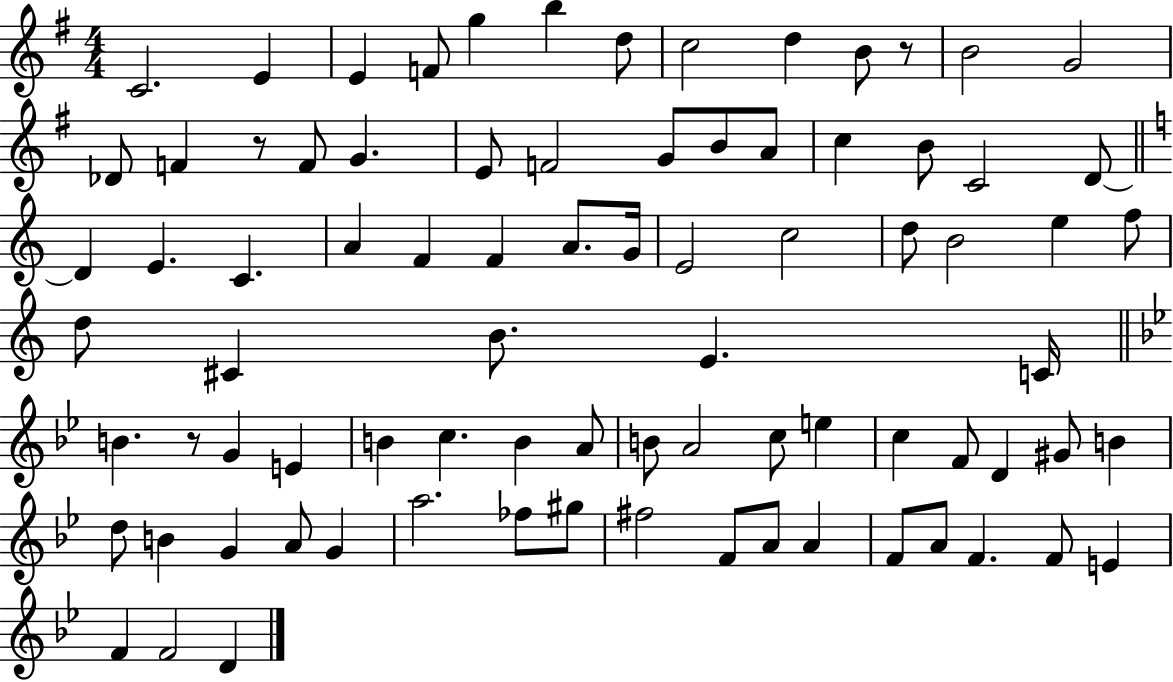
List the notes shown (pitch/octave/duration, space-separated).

C4/h. E4/q E4/q F4/e G5/q B5/q D5/e C5/h D5/q B4/e R/e B4/h G4/h Db4/e F4/q R/e F4/e G4/q. E4/e F4/h G4/e B4/e A4/e C5/q B4/e C4/h D4/e D4/q E4/q. C4/q. A4/q F4/q F4/q A4/e. G4/s E4/h C5/h D5/e B4/h E5/q F5/e D5/e C#4/q B4/e. E4/q. C4/s B4/q. R/e G4/q E4/q B4/q C5/q. B4/q A4/e B4/e A4/h C5/e E5/q C5/q F4/e D4/q G#4/e B4/q D5/e B4/q G4/q A4/e G4/q A5/h. Fb5/e G#5/e F#5/h F4/e A4/e A4/q F4/e A4/e F4/q. F4/e E4/q F4/q F4/h D4/q